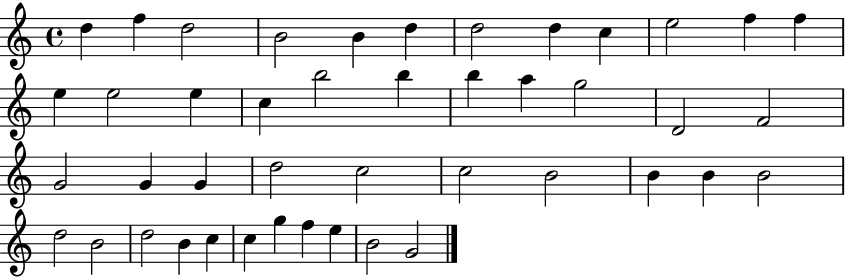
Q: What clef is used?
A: treble